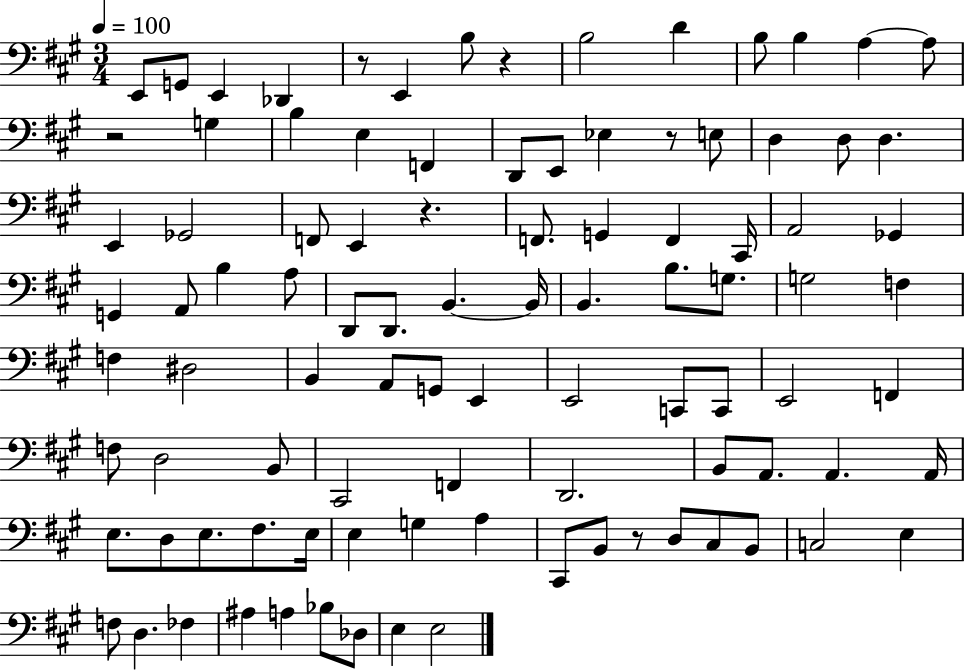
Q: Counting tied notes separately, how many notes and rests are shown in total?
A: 97